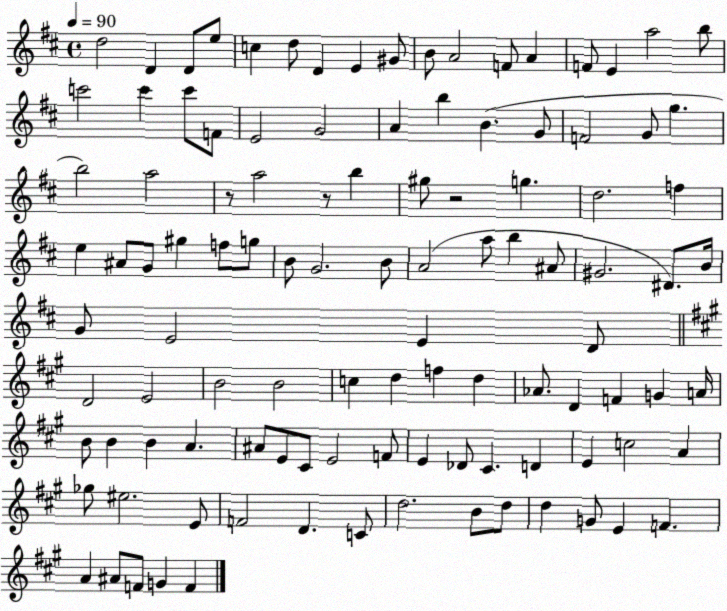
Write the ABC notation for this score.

X:1
T:
M:C
L:1/8
Q:1/4=90
K:D
d4 D2 D e | =c2 d D2 E2 ^G | B A4 =F A2 | =F E2 a4 b |
=c'4 =c'2 =c' =F | E4 G4 | A2 b2 (B3 G | =F4 G g3 |
b4) a4 | z a4 z b2 | ^g z4 =g3 | d6 =f2 |
e2 ^A G ^g2 =f =g | B G6 B | (A4 a b2 ^A | ^G6 ^D3/2) B/2 |
G E4 E2 D ||
K:A
D4 E4 | B4 B4 | =c2 d2 =f2 d2 | _A3/2 D2 =F2 =G2 =A/2 |
B B2 B2 A3 | ^A E C E4 =F | E2 _D C3 =D2 | E2 =c4 A2 |
_g ^e6 =E | =F4 D3 =C | d6 B d | d2 =G E2 =F3 |
A2 ^A =F =G2 =F2 |]